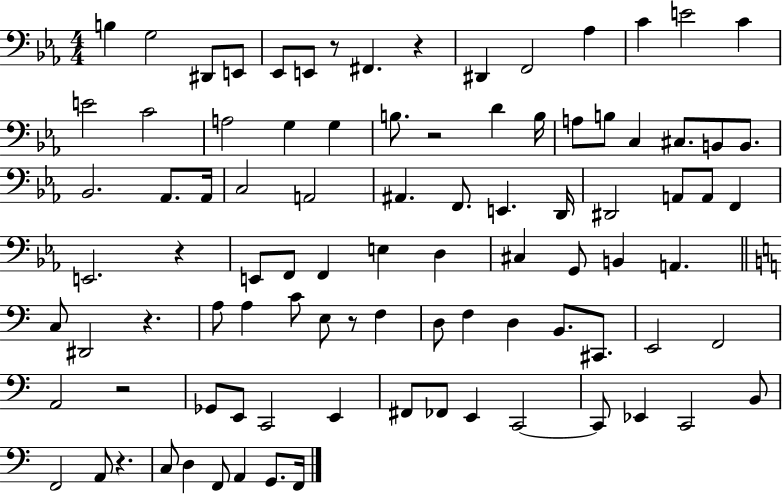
B3/q G3/h D#2/e E2/e Eb2/e E2/e R/e F#2/q. R/q D#2/q F2/h Ab3/q C4/q E4/h C4/q E4/h C4/h A3/h G3/q G3/q B3/e. R/h D4/q B3/s A3/e B3/e C3/q C#3/e. B2/e B2/e. Bb2/h. Ab2/e. Ab2/s C3/h A2/h A#2/q. F2/e. E2/q. D2/s D#2/h A2/e A2/e F2/q E2/h. R/q E2/e F2/e F2/q E3/q D3/q C#3/q G2/e B2/q A2/q. C3/e D#2/h R/q. A3/e A3/q C4/e E3/e R/e F3/q D3/e F3/q D3/q B2/e. C#2/e. E2/h F2/h A2/h R/h Gb2/e E2/e C2/h E2/q F#2/e Fb2/e E2/q C2/h C2/e Eb2/q C2/h B2/e F2/h A2/e R/q. C3/e D3/q F2/e A2/q G2/e. F2/s